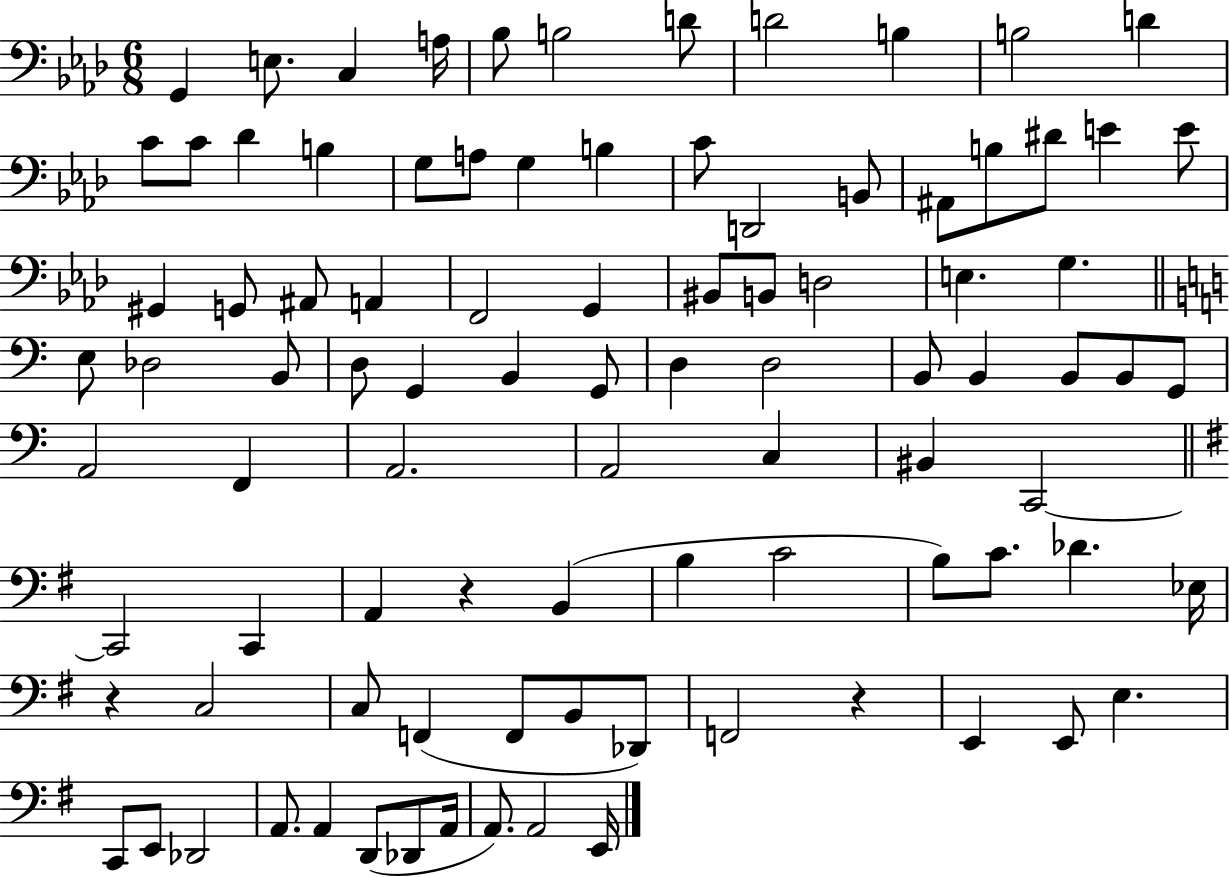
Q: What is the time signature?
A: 6/8